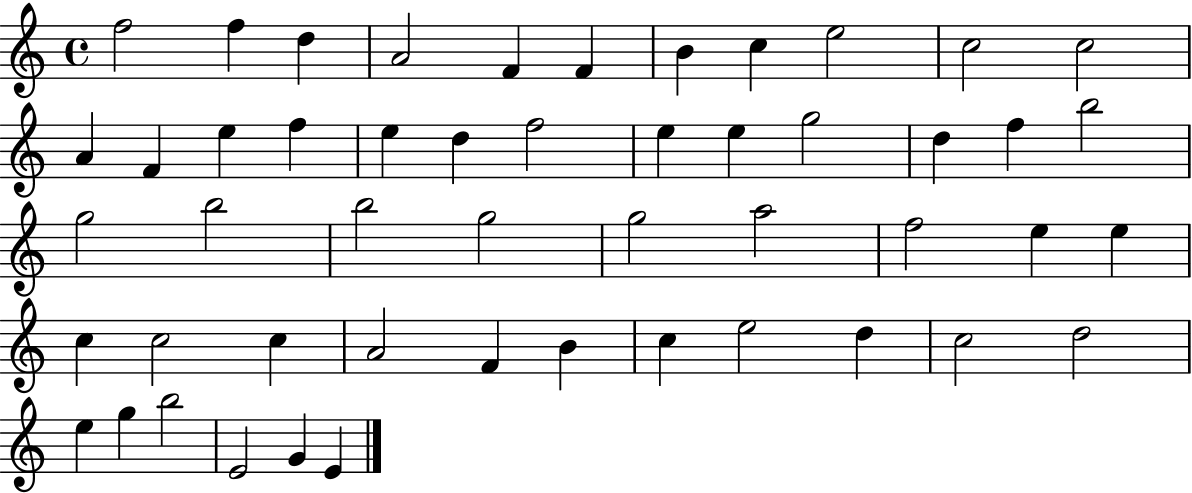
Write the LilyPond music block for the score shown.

{
  \clef treble
  \time 4/4
  \defaultTimeSignature
  \key c \major
  f''2 f''4 d''4 | a'2 f'4 f'4 | b'4 c''4 e''2 | c''2 c''2 | \break a'4 f'4 e''4 f''4 | e''4 d''4 f''2 | e''4 e''4 g''2 | d''4 f''4 b''2 | \break g''2 b''2 | b''2 g''2 | g''2 a''2 | f''2 e''4 e''4 | \break c''4 c''2 c''4 | a'2 f'4 b'4 | c''4 e''2 d''4 | c''2 d''2 | \break e''4 g''4 b''2 | e'2 g'4 e'4 | \bar "|."
}